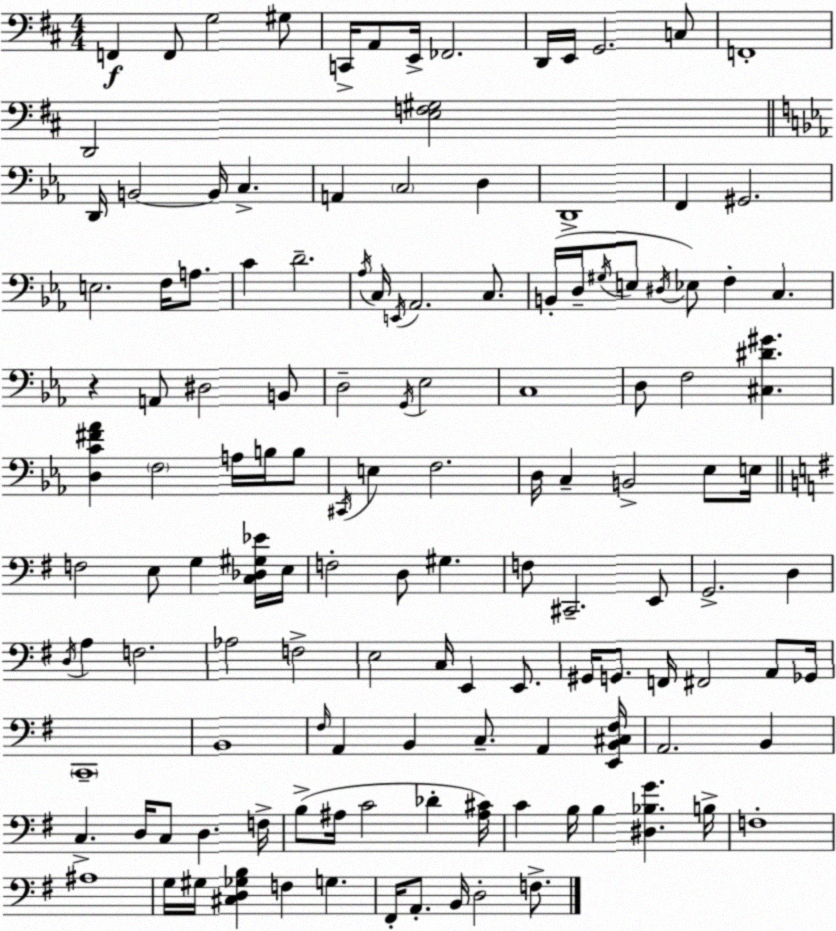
X:1
T:
M:4/4
L:1/8
K:D clef=bass
!f!=F,,2 =F,, G,4 ^G, | !accent!=C,,/2 A,, !accent!E,,/2 _F,,6 | D,,/2 E,,/2 G,,6 =C, | .=F,,8 |
D,,4 [E,=F,^G,]4 ||
K:Eb clef=bass
D,,/2 =B,,4- =B,,/2 !accent!C,3 | =A,,2 C,4 D,2 | !accent!D,,8 | F,,2 ^G,,6 |
=E,6 F,/2 =A,3/2 | C2 !tenuto!D6 | {/A,/2} C,/2 {/=E,,/2} A,,6 C,3/2 | (.=B,,/2 !tenuto!D,/2 {/^G,/2} =E, {/^D,/2} _E,) .F,2 C,3 |
z2 =A,, ^D,4 =B,, | !tenuto!D,4 {/G,,/2} E,4 | C,8 | D, F,4 [^C,^D^G]3 |
[D,C^FA]2 =F,4 =A,/2 =B,/2 =B, | {/^C,,/2} =E,2 F,6 | D,/2 !tenuto!C,2 !accent!=B,,4 E, =E,/2 ||
K:G clef=bass
=F,4 E, G,2 [C,_D,^G,_E]/2 =E,/2 | .=F,4 D, ^G,3 | =F, !tenuto!^C,,6 E,, | !accent!G,,6 D,2 |
{/D,/2} A,2 =F,6 | _A,4 !accent!=F,4 | E,4 C,/2 E,,2 E,,3/2 | ^G,,/2 =G,,3/2 =F,,/2 ^F,,4 A,, _G,,/2 |
!tenuto!C,,8 | B,,8 | {F,/2} A,,2 B,,2 !tenuto!C,3/2 A,,2 [E,,B,,^C,F,]/2 | A,,6 B,,2 |
!accent!C,3 D,/2 C, D,3 !accent!=F,/2 | (!accent!B, ^A,/2 C4 ._D2 [^A,^C]/2) | C2 B,/2 B,2 [^D,_B,G]3 !accent!=B,/2 | .=F,8 |
^A,8 | G,/2 ^G,/2 [^C,D,_G,B,]2 =F,2 =G,3 | .F,,/2 .A,,3/2 B,,/2 .D,4 !accent!=F,3/2 |]